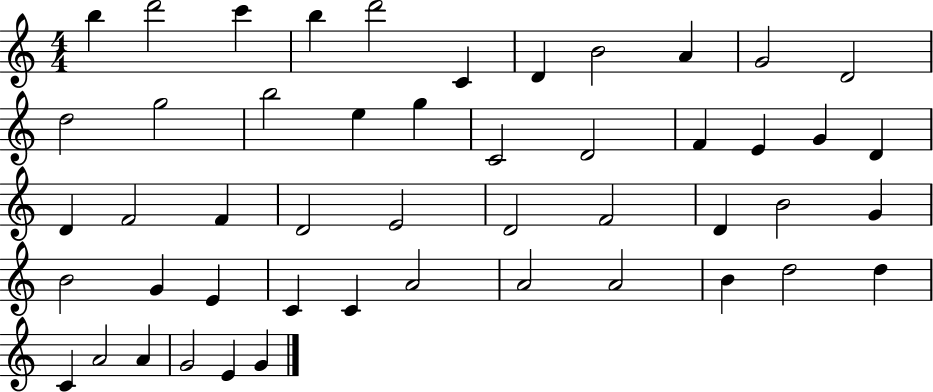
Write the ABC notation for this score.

X:1
T:
M:4/4
L:1/8
K:C
b2 d'4 c'2 | b2 d'4 C2 | D2 B4 A2 | G4 D4 |
d4 g4 | b4 e2 g2 | C4 D4 | F2 E2 G2 D2 |
D2 F4 F2 | D4 E4 | D4 F4 | D2 B4 G2 |
B4 G2 E2 | C2 C2 A4 | A4 A4 | B2 d4 d2 |
C2 A4 A2 | G4 E2 G2 |]